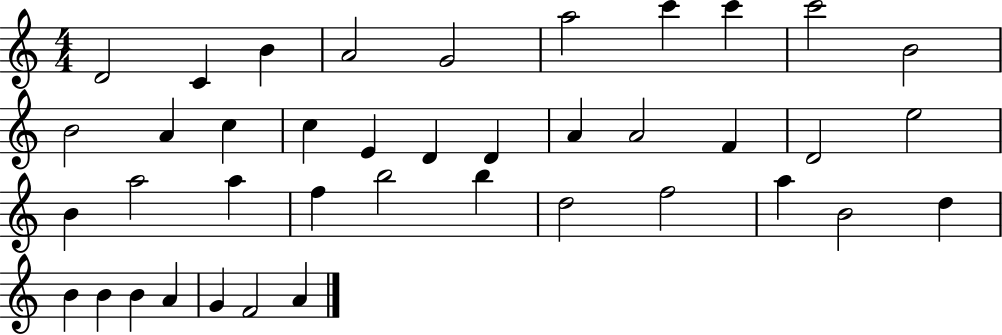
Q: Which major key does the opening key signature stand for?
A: C major